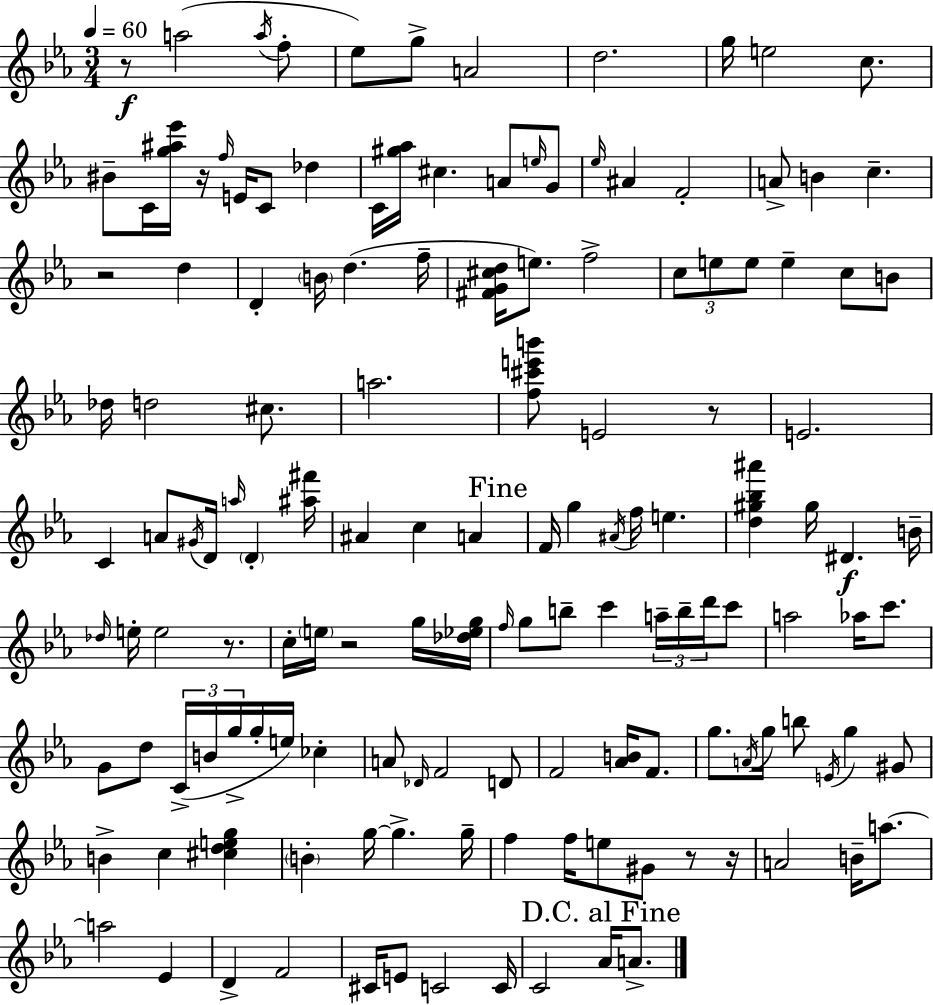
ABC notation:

X:1
T:
M:3/4
L:1/8
Q:1/4=60
K:Cm
!f!z (=a4 {/=a/2} .f | e) !accent!g =A4 | d6 | g/2 =e4 c3/2 |
!tenuto!^B C/2 [g^ae']/2 z/2 {f/2} =E/2 C _d2 | C/2 [^ga]/2 ^c3 =A {=e/2} =G | {e/2} ^A2 .F4 | !accent!=A =B2 !tenuto!c3 |
z4 d2 | .D2 =B/2 (d3 !tenuto!f/2 | [^FG^cd]/2 =e3/2) !accent!=f4 | (3c =e =e !tenuto!=e2 c =B |
_d/2 =d4 ^c3/2 | =a6 | [f^c'=e'=b'] =E4 z | =E6 |
C2 =A {/^G/2} D/2 {=a/2} .D2 [^a^f']/2 | ^A2 c2 =A2 "^Fine"| F/2 g2 {/^A/2} f/2 =e3 | [d^gb^a']2 ^g/2 !f!^D3 !tenuto!=B/2 |
{_d/2} .=e/2 =e4 z3/2 | .c/2 =e/2 z4 g/2 [_d_eg]/2 | {f/2} g !tenuto!=b c'2 (3!tenuto!=a/2 !tenuto!=b/2 d'/2 c' | =a4 _a/2 c'3/2 |
G d (3(!accent!C/2 =B/2 !accent!g/2 .g/2 =e/2) ._c2 | =A {_D/2} F4 =D | F4 [A=B]/2 F3/2 | g3/2 {/=A/2} g/2 =b {/=E/2} g2 ^G |
!accent!=B2 c2 [^cd=eg]2 | .=B2 g/2- !accent!g3 !tenuto!g/2 | f2 f/2 =e ^G z z/2 | =A4 !tenuto!=B/2 =a3/2- |
=a4 E2 | !accent!D2 F4 | ^C/2 =E =C4 =C/2 | C4 A/2 !accent!=A3/2 "^D.C. al Fine"|]